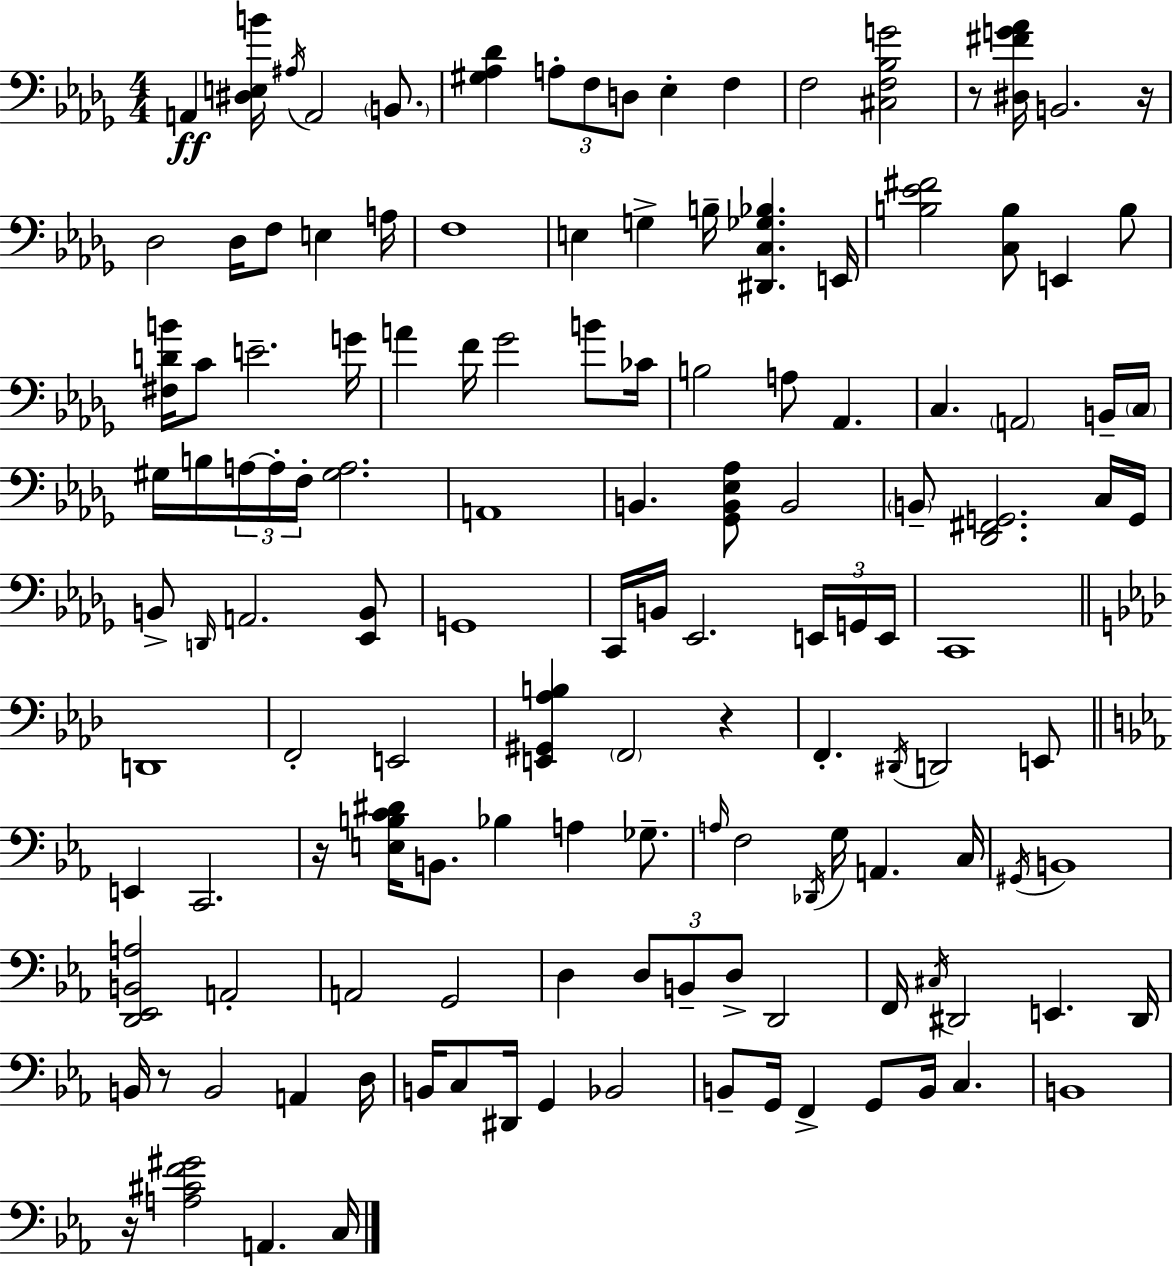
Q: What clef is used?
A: bass